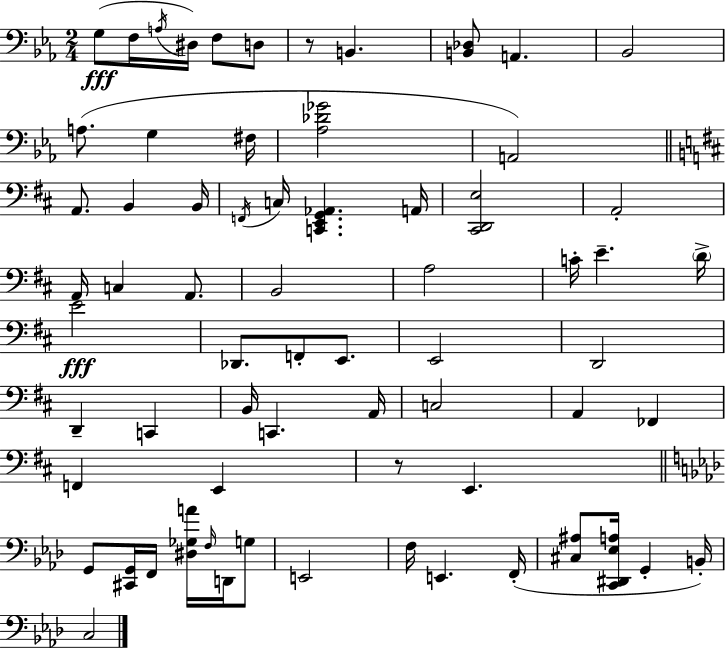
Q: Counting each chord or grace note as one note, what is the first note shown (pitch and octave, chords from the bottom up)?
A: G3